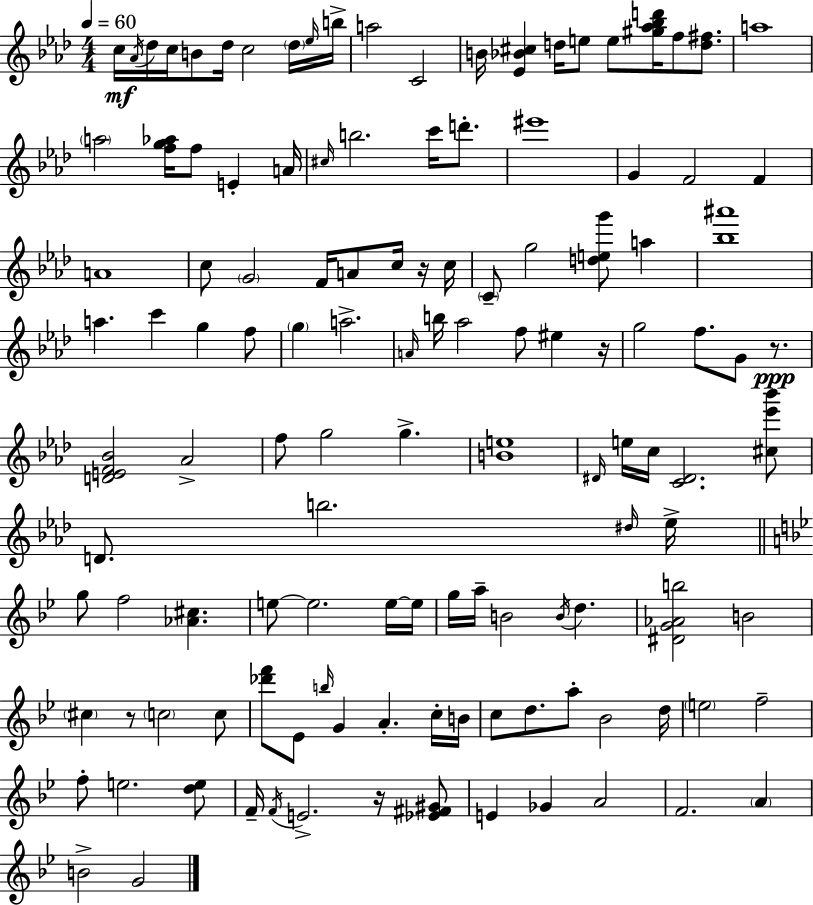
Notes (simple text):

C5/s {Ab4/s} Db5/s C5/s B4/e Db5/s C5/h Db5/s {Eb5/s} B5/s A5/h C4/h B4/s [Eb4,Bb4,C#5]/q D5/s E5/e E5/e [G#5,Ab5,Bb5,D6]/s F5/e [D5,F#5]/e. A5/w A5/h [F5,G5,Ab5]/s F5/e E4/q A4/s {C#5/s} B5/h. C6/s D6/e. E#6/w G4/q F4/h F4/q A4/w C5/e G4/h F4/s A4/e C5/s R/s C5/s C4/e G5/h [D5,E5,G6]/e A5/q [Bb5,A#6]/w A5/q. C6/q G5/q F5/e G5/q A5/h. {A4/s} B5/s Ab5/h F5/e E#5/q R/s G5/h F5/e. G4/e R/e. [D4,E4,F4,Bb4]/h Ab4/h F5/e G5/h G5/q. [B4,E5]/w {D#4/s} E5/s C5/s [C4,D#4]/h. [C#5,Eb6,Bb6]/e D4/e. B5/h. {D#5/s} Eb5/s G5/e F5/h [Ab4,C#5]/q. E5/e E5/h. E5/s E5/s G5/s A5/s B4/h {B4/s} D5/q. [D#4,G4,Ab4,B5]/h B4/h C#5/q R/e C5/h C5/e [Db6,F6]/e Eb4/e {B5/s} G4/q A4/q. C5/s B4/s C5/e D5/e. A5/e Bb4/h D5/s E5/h F5/h F5/e E5/h. [D5,E5]/e F4/s {F4/s} E4/h. R/s [Eb4,F#4,G#4]/e E4/q Gb4/q A4/h F4/h. A4/q B4/h G4/h